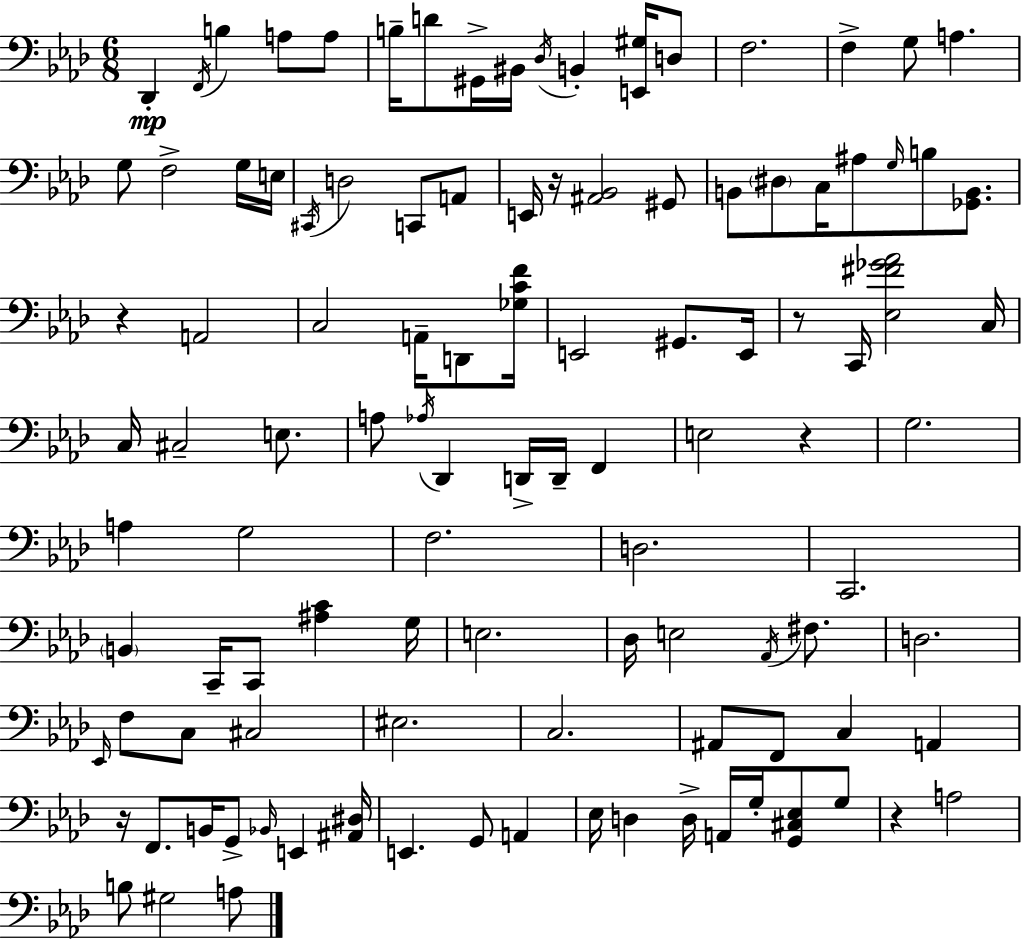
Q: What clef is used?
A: bass